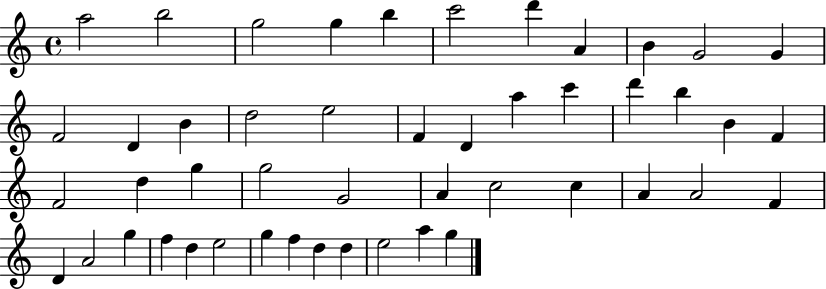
X:1
T:
M:C
L:1/8
K:C
a4 b4 | g4 g2 b2 | c'4 d'2 A2 | B2 G4 G2 |
F4 D2 B2 | d4 e4 | F2 D2 a2 c'2 | d'2 b2 B2 F2 |
F4 d2 g2 | g4 G4 | A2 c4 c2 | A2 A4 F2 |
D2 A4 g2 | f2 d2 e4 | g2 f2 d2 d2 | e4 a2 g2 |]